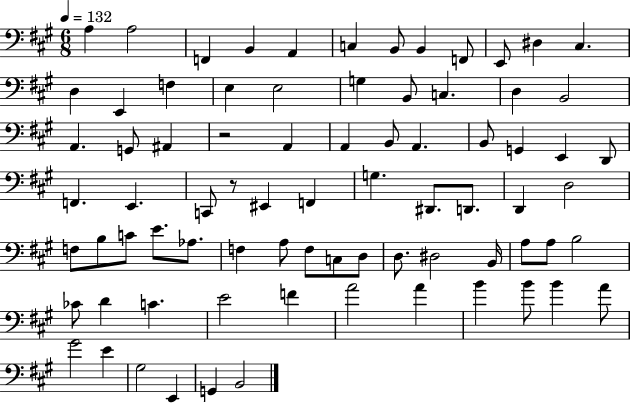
A3/q A3/h F2/q B2/q A2/q C3/q B2/e B2/q F2/e E2/e D#3/q C#3/q. D3/q E2/q F3/q E3/q E3/h G3/q B2/e C3/q. D3/q B2/h A2/q. G2/e A#2/q R/h A2/q A2/q B2/e A2/q. B2/e G2/q E2/q D2/e F2/q. E2/q. C2/e R/e E#2/q F2/q G3/q. D#2/e. D2/e. D2/q D3/h F3/e B3/e C4/e E4/e. Ab3/e. F3/q A3/e F3/e C3/e D3/e D3/e. D#3/h B2/s A3/e A3/e B3/h Cb4/e D4/q C4/q. E4/h F4/q A4/h A4/q B4/q B4/e B4/q A4/e G#4/h E4/q G#3/h E2/q G2/q B2/h